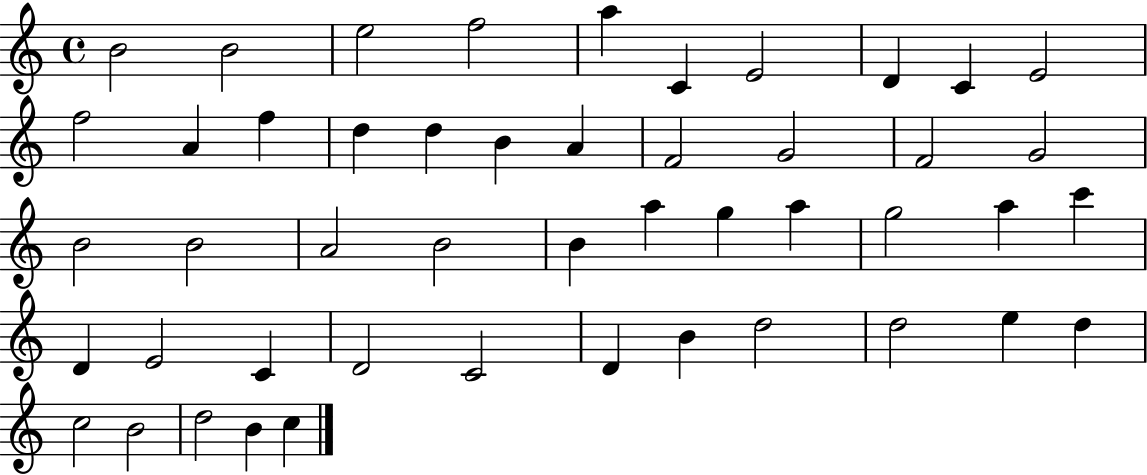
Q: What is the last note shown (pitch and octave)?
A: C5